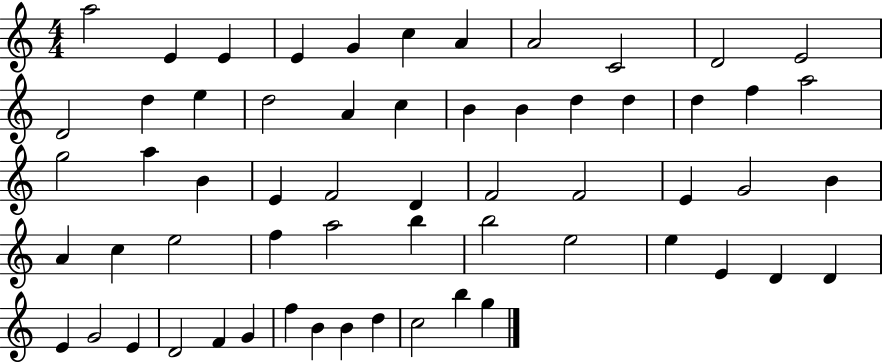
{
  \clef treble
  \numericTimeSignature
  \time 4/4
  \key c \major
  a''2 e'4 e'4 | e'4 g'4 c''4 a'4 | a'2 c'2 | d'2 e'2 | \break d'2 d''4 e''4 | d''2 a'4 c''4 | b'4 b'4 d''4 d''4 | d''4 f''4 a''2 | \break g''2 a''4 b'4 | e'4 f'2 d'4 | f'2 f'2 | e'4 g'2 b'4 | \break a'4 c''4 e''2 | f''4 a''2 b''4 | b''2 e''2 | e''4 e'4 d'4 d'4 | \break e'4 g'2 e'4 | d'2 f'4 g'4 | f''4 b'4 b'4 d''4 | c''2 b''4 g''4 | \break \bar "|."
}